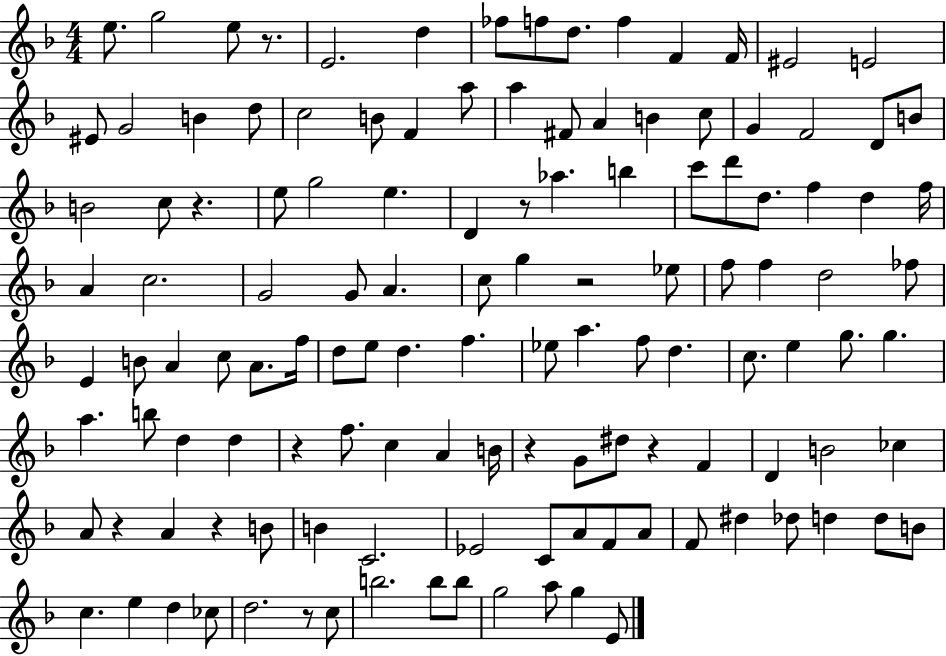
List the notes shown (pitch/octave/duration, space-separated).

E5/e. G5/h E5/e R/e. E4/h. D5/q Fb5/e F5/e D5/e. F5/q F4/q F4/s E#4/h E4/h E#4/e G4/h B4/q D5/e C5/h B4/e F4/q A5/e A5/q F#4/e A4/q B4/q C5/e G4/q F4/h D4/e B4/e B4/h C5/e R/q. E5/e G5/h E5/q. D4/q R/e Ab5/q. B5/q C6/e D6/e D5/e. F5/q D5/q F5/s A4/q C5/h. G4/h G4/e A4/q. C5/e G5/q R/h Eb5/e F5/e F5/q D5/h Fb5/e E4/q B4/e A4/q C5/e A4/e. F5/s D5/e E5/e D5/q. F5/q. Eb5/e A5/q. F5/e D5/q. C5/e. E5/q G5/e. G5/q. A5/q. B5/e D5/q D5/q R/q F5/e. C5/q A4/q B4/s R/q G4/e D#5/e R/q F4/q D4/q B4/h Cb5/q A4/e R/q A4/q R/q B4/e B4/q C4/h. Eb4/h C4/e A4/e F4/e A4/e F4/e D#5/q Db5/e D5/q D5/e B4/e C5/q. E5/q D5/q Cb5/e D5/h. R/e C5/e B5/h. B5/e B5/e G5/h A5/e G5/q E4/e